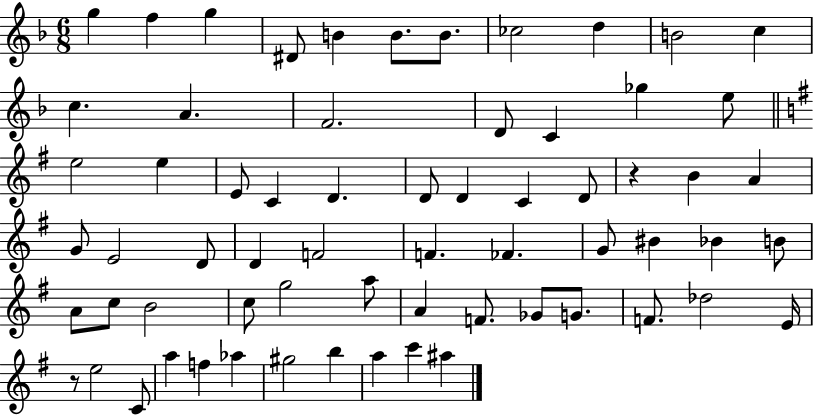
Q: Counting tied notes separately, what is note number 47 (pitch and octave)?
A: A4